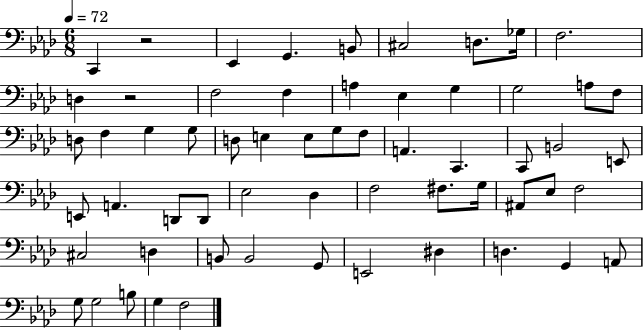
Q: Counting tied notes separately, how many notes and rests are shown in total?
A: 60